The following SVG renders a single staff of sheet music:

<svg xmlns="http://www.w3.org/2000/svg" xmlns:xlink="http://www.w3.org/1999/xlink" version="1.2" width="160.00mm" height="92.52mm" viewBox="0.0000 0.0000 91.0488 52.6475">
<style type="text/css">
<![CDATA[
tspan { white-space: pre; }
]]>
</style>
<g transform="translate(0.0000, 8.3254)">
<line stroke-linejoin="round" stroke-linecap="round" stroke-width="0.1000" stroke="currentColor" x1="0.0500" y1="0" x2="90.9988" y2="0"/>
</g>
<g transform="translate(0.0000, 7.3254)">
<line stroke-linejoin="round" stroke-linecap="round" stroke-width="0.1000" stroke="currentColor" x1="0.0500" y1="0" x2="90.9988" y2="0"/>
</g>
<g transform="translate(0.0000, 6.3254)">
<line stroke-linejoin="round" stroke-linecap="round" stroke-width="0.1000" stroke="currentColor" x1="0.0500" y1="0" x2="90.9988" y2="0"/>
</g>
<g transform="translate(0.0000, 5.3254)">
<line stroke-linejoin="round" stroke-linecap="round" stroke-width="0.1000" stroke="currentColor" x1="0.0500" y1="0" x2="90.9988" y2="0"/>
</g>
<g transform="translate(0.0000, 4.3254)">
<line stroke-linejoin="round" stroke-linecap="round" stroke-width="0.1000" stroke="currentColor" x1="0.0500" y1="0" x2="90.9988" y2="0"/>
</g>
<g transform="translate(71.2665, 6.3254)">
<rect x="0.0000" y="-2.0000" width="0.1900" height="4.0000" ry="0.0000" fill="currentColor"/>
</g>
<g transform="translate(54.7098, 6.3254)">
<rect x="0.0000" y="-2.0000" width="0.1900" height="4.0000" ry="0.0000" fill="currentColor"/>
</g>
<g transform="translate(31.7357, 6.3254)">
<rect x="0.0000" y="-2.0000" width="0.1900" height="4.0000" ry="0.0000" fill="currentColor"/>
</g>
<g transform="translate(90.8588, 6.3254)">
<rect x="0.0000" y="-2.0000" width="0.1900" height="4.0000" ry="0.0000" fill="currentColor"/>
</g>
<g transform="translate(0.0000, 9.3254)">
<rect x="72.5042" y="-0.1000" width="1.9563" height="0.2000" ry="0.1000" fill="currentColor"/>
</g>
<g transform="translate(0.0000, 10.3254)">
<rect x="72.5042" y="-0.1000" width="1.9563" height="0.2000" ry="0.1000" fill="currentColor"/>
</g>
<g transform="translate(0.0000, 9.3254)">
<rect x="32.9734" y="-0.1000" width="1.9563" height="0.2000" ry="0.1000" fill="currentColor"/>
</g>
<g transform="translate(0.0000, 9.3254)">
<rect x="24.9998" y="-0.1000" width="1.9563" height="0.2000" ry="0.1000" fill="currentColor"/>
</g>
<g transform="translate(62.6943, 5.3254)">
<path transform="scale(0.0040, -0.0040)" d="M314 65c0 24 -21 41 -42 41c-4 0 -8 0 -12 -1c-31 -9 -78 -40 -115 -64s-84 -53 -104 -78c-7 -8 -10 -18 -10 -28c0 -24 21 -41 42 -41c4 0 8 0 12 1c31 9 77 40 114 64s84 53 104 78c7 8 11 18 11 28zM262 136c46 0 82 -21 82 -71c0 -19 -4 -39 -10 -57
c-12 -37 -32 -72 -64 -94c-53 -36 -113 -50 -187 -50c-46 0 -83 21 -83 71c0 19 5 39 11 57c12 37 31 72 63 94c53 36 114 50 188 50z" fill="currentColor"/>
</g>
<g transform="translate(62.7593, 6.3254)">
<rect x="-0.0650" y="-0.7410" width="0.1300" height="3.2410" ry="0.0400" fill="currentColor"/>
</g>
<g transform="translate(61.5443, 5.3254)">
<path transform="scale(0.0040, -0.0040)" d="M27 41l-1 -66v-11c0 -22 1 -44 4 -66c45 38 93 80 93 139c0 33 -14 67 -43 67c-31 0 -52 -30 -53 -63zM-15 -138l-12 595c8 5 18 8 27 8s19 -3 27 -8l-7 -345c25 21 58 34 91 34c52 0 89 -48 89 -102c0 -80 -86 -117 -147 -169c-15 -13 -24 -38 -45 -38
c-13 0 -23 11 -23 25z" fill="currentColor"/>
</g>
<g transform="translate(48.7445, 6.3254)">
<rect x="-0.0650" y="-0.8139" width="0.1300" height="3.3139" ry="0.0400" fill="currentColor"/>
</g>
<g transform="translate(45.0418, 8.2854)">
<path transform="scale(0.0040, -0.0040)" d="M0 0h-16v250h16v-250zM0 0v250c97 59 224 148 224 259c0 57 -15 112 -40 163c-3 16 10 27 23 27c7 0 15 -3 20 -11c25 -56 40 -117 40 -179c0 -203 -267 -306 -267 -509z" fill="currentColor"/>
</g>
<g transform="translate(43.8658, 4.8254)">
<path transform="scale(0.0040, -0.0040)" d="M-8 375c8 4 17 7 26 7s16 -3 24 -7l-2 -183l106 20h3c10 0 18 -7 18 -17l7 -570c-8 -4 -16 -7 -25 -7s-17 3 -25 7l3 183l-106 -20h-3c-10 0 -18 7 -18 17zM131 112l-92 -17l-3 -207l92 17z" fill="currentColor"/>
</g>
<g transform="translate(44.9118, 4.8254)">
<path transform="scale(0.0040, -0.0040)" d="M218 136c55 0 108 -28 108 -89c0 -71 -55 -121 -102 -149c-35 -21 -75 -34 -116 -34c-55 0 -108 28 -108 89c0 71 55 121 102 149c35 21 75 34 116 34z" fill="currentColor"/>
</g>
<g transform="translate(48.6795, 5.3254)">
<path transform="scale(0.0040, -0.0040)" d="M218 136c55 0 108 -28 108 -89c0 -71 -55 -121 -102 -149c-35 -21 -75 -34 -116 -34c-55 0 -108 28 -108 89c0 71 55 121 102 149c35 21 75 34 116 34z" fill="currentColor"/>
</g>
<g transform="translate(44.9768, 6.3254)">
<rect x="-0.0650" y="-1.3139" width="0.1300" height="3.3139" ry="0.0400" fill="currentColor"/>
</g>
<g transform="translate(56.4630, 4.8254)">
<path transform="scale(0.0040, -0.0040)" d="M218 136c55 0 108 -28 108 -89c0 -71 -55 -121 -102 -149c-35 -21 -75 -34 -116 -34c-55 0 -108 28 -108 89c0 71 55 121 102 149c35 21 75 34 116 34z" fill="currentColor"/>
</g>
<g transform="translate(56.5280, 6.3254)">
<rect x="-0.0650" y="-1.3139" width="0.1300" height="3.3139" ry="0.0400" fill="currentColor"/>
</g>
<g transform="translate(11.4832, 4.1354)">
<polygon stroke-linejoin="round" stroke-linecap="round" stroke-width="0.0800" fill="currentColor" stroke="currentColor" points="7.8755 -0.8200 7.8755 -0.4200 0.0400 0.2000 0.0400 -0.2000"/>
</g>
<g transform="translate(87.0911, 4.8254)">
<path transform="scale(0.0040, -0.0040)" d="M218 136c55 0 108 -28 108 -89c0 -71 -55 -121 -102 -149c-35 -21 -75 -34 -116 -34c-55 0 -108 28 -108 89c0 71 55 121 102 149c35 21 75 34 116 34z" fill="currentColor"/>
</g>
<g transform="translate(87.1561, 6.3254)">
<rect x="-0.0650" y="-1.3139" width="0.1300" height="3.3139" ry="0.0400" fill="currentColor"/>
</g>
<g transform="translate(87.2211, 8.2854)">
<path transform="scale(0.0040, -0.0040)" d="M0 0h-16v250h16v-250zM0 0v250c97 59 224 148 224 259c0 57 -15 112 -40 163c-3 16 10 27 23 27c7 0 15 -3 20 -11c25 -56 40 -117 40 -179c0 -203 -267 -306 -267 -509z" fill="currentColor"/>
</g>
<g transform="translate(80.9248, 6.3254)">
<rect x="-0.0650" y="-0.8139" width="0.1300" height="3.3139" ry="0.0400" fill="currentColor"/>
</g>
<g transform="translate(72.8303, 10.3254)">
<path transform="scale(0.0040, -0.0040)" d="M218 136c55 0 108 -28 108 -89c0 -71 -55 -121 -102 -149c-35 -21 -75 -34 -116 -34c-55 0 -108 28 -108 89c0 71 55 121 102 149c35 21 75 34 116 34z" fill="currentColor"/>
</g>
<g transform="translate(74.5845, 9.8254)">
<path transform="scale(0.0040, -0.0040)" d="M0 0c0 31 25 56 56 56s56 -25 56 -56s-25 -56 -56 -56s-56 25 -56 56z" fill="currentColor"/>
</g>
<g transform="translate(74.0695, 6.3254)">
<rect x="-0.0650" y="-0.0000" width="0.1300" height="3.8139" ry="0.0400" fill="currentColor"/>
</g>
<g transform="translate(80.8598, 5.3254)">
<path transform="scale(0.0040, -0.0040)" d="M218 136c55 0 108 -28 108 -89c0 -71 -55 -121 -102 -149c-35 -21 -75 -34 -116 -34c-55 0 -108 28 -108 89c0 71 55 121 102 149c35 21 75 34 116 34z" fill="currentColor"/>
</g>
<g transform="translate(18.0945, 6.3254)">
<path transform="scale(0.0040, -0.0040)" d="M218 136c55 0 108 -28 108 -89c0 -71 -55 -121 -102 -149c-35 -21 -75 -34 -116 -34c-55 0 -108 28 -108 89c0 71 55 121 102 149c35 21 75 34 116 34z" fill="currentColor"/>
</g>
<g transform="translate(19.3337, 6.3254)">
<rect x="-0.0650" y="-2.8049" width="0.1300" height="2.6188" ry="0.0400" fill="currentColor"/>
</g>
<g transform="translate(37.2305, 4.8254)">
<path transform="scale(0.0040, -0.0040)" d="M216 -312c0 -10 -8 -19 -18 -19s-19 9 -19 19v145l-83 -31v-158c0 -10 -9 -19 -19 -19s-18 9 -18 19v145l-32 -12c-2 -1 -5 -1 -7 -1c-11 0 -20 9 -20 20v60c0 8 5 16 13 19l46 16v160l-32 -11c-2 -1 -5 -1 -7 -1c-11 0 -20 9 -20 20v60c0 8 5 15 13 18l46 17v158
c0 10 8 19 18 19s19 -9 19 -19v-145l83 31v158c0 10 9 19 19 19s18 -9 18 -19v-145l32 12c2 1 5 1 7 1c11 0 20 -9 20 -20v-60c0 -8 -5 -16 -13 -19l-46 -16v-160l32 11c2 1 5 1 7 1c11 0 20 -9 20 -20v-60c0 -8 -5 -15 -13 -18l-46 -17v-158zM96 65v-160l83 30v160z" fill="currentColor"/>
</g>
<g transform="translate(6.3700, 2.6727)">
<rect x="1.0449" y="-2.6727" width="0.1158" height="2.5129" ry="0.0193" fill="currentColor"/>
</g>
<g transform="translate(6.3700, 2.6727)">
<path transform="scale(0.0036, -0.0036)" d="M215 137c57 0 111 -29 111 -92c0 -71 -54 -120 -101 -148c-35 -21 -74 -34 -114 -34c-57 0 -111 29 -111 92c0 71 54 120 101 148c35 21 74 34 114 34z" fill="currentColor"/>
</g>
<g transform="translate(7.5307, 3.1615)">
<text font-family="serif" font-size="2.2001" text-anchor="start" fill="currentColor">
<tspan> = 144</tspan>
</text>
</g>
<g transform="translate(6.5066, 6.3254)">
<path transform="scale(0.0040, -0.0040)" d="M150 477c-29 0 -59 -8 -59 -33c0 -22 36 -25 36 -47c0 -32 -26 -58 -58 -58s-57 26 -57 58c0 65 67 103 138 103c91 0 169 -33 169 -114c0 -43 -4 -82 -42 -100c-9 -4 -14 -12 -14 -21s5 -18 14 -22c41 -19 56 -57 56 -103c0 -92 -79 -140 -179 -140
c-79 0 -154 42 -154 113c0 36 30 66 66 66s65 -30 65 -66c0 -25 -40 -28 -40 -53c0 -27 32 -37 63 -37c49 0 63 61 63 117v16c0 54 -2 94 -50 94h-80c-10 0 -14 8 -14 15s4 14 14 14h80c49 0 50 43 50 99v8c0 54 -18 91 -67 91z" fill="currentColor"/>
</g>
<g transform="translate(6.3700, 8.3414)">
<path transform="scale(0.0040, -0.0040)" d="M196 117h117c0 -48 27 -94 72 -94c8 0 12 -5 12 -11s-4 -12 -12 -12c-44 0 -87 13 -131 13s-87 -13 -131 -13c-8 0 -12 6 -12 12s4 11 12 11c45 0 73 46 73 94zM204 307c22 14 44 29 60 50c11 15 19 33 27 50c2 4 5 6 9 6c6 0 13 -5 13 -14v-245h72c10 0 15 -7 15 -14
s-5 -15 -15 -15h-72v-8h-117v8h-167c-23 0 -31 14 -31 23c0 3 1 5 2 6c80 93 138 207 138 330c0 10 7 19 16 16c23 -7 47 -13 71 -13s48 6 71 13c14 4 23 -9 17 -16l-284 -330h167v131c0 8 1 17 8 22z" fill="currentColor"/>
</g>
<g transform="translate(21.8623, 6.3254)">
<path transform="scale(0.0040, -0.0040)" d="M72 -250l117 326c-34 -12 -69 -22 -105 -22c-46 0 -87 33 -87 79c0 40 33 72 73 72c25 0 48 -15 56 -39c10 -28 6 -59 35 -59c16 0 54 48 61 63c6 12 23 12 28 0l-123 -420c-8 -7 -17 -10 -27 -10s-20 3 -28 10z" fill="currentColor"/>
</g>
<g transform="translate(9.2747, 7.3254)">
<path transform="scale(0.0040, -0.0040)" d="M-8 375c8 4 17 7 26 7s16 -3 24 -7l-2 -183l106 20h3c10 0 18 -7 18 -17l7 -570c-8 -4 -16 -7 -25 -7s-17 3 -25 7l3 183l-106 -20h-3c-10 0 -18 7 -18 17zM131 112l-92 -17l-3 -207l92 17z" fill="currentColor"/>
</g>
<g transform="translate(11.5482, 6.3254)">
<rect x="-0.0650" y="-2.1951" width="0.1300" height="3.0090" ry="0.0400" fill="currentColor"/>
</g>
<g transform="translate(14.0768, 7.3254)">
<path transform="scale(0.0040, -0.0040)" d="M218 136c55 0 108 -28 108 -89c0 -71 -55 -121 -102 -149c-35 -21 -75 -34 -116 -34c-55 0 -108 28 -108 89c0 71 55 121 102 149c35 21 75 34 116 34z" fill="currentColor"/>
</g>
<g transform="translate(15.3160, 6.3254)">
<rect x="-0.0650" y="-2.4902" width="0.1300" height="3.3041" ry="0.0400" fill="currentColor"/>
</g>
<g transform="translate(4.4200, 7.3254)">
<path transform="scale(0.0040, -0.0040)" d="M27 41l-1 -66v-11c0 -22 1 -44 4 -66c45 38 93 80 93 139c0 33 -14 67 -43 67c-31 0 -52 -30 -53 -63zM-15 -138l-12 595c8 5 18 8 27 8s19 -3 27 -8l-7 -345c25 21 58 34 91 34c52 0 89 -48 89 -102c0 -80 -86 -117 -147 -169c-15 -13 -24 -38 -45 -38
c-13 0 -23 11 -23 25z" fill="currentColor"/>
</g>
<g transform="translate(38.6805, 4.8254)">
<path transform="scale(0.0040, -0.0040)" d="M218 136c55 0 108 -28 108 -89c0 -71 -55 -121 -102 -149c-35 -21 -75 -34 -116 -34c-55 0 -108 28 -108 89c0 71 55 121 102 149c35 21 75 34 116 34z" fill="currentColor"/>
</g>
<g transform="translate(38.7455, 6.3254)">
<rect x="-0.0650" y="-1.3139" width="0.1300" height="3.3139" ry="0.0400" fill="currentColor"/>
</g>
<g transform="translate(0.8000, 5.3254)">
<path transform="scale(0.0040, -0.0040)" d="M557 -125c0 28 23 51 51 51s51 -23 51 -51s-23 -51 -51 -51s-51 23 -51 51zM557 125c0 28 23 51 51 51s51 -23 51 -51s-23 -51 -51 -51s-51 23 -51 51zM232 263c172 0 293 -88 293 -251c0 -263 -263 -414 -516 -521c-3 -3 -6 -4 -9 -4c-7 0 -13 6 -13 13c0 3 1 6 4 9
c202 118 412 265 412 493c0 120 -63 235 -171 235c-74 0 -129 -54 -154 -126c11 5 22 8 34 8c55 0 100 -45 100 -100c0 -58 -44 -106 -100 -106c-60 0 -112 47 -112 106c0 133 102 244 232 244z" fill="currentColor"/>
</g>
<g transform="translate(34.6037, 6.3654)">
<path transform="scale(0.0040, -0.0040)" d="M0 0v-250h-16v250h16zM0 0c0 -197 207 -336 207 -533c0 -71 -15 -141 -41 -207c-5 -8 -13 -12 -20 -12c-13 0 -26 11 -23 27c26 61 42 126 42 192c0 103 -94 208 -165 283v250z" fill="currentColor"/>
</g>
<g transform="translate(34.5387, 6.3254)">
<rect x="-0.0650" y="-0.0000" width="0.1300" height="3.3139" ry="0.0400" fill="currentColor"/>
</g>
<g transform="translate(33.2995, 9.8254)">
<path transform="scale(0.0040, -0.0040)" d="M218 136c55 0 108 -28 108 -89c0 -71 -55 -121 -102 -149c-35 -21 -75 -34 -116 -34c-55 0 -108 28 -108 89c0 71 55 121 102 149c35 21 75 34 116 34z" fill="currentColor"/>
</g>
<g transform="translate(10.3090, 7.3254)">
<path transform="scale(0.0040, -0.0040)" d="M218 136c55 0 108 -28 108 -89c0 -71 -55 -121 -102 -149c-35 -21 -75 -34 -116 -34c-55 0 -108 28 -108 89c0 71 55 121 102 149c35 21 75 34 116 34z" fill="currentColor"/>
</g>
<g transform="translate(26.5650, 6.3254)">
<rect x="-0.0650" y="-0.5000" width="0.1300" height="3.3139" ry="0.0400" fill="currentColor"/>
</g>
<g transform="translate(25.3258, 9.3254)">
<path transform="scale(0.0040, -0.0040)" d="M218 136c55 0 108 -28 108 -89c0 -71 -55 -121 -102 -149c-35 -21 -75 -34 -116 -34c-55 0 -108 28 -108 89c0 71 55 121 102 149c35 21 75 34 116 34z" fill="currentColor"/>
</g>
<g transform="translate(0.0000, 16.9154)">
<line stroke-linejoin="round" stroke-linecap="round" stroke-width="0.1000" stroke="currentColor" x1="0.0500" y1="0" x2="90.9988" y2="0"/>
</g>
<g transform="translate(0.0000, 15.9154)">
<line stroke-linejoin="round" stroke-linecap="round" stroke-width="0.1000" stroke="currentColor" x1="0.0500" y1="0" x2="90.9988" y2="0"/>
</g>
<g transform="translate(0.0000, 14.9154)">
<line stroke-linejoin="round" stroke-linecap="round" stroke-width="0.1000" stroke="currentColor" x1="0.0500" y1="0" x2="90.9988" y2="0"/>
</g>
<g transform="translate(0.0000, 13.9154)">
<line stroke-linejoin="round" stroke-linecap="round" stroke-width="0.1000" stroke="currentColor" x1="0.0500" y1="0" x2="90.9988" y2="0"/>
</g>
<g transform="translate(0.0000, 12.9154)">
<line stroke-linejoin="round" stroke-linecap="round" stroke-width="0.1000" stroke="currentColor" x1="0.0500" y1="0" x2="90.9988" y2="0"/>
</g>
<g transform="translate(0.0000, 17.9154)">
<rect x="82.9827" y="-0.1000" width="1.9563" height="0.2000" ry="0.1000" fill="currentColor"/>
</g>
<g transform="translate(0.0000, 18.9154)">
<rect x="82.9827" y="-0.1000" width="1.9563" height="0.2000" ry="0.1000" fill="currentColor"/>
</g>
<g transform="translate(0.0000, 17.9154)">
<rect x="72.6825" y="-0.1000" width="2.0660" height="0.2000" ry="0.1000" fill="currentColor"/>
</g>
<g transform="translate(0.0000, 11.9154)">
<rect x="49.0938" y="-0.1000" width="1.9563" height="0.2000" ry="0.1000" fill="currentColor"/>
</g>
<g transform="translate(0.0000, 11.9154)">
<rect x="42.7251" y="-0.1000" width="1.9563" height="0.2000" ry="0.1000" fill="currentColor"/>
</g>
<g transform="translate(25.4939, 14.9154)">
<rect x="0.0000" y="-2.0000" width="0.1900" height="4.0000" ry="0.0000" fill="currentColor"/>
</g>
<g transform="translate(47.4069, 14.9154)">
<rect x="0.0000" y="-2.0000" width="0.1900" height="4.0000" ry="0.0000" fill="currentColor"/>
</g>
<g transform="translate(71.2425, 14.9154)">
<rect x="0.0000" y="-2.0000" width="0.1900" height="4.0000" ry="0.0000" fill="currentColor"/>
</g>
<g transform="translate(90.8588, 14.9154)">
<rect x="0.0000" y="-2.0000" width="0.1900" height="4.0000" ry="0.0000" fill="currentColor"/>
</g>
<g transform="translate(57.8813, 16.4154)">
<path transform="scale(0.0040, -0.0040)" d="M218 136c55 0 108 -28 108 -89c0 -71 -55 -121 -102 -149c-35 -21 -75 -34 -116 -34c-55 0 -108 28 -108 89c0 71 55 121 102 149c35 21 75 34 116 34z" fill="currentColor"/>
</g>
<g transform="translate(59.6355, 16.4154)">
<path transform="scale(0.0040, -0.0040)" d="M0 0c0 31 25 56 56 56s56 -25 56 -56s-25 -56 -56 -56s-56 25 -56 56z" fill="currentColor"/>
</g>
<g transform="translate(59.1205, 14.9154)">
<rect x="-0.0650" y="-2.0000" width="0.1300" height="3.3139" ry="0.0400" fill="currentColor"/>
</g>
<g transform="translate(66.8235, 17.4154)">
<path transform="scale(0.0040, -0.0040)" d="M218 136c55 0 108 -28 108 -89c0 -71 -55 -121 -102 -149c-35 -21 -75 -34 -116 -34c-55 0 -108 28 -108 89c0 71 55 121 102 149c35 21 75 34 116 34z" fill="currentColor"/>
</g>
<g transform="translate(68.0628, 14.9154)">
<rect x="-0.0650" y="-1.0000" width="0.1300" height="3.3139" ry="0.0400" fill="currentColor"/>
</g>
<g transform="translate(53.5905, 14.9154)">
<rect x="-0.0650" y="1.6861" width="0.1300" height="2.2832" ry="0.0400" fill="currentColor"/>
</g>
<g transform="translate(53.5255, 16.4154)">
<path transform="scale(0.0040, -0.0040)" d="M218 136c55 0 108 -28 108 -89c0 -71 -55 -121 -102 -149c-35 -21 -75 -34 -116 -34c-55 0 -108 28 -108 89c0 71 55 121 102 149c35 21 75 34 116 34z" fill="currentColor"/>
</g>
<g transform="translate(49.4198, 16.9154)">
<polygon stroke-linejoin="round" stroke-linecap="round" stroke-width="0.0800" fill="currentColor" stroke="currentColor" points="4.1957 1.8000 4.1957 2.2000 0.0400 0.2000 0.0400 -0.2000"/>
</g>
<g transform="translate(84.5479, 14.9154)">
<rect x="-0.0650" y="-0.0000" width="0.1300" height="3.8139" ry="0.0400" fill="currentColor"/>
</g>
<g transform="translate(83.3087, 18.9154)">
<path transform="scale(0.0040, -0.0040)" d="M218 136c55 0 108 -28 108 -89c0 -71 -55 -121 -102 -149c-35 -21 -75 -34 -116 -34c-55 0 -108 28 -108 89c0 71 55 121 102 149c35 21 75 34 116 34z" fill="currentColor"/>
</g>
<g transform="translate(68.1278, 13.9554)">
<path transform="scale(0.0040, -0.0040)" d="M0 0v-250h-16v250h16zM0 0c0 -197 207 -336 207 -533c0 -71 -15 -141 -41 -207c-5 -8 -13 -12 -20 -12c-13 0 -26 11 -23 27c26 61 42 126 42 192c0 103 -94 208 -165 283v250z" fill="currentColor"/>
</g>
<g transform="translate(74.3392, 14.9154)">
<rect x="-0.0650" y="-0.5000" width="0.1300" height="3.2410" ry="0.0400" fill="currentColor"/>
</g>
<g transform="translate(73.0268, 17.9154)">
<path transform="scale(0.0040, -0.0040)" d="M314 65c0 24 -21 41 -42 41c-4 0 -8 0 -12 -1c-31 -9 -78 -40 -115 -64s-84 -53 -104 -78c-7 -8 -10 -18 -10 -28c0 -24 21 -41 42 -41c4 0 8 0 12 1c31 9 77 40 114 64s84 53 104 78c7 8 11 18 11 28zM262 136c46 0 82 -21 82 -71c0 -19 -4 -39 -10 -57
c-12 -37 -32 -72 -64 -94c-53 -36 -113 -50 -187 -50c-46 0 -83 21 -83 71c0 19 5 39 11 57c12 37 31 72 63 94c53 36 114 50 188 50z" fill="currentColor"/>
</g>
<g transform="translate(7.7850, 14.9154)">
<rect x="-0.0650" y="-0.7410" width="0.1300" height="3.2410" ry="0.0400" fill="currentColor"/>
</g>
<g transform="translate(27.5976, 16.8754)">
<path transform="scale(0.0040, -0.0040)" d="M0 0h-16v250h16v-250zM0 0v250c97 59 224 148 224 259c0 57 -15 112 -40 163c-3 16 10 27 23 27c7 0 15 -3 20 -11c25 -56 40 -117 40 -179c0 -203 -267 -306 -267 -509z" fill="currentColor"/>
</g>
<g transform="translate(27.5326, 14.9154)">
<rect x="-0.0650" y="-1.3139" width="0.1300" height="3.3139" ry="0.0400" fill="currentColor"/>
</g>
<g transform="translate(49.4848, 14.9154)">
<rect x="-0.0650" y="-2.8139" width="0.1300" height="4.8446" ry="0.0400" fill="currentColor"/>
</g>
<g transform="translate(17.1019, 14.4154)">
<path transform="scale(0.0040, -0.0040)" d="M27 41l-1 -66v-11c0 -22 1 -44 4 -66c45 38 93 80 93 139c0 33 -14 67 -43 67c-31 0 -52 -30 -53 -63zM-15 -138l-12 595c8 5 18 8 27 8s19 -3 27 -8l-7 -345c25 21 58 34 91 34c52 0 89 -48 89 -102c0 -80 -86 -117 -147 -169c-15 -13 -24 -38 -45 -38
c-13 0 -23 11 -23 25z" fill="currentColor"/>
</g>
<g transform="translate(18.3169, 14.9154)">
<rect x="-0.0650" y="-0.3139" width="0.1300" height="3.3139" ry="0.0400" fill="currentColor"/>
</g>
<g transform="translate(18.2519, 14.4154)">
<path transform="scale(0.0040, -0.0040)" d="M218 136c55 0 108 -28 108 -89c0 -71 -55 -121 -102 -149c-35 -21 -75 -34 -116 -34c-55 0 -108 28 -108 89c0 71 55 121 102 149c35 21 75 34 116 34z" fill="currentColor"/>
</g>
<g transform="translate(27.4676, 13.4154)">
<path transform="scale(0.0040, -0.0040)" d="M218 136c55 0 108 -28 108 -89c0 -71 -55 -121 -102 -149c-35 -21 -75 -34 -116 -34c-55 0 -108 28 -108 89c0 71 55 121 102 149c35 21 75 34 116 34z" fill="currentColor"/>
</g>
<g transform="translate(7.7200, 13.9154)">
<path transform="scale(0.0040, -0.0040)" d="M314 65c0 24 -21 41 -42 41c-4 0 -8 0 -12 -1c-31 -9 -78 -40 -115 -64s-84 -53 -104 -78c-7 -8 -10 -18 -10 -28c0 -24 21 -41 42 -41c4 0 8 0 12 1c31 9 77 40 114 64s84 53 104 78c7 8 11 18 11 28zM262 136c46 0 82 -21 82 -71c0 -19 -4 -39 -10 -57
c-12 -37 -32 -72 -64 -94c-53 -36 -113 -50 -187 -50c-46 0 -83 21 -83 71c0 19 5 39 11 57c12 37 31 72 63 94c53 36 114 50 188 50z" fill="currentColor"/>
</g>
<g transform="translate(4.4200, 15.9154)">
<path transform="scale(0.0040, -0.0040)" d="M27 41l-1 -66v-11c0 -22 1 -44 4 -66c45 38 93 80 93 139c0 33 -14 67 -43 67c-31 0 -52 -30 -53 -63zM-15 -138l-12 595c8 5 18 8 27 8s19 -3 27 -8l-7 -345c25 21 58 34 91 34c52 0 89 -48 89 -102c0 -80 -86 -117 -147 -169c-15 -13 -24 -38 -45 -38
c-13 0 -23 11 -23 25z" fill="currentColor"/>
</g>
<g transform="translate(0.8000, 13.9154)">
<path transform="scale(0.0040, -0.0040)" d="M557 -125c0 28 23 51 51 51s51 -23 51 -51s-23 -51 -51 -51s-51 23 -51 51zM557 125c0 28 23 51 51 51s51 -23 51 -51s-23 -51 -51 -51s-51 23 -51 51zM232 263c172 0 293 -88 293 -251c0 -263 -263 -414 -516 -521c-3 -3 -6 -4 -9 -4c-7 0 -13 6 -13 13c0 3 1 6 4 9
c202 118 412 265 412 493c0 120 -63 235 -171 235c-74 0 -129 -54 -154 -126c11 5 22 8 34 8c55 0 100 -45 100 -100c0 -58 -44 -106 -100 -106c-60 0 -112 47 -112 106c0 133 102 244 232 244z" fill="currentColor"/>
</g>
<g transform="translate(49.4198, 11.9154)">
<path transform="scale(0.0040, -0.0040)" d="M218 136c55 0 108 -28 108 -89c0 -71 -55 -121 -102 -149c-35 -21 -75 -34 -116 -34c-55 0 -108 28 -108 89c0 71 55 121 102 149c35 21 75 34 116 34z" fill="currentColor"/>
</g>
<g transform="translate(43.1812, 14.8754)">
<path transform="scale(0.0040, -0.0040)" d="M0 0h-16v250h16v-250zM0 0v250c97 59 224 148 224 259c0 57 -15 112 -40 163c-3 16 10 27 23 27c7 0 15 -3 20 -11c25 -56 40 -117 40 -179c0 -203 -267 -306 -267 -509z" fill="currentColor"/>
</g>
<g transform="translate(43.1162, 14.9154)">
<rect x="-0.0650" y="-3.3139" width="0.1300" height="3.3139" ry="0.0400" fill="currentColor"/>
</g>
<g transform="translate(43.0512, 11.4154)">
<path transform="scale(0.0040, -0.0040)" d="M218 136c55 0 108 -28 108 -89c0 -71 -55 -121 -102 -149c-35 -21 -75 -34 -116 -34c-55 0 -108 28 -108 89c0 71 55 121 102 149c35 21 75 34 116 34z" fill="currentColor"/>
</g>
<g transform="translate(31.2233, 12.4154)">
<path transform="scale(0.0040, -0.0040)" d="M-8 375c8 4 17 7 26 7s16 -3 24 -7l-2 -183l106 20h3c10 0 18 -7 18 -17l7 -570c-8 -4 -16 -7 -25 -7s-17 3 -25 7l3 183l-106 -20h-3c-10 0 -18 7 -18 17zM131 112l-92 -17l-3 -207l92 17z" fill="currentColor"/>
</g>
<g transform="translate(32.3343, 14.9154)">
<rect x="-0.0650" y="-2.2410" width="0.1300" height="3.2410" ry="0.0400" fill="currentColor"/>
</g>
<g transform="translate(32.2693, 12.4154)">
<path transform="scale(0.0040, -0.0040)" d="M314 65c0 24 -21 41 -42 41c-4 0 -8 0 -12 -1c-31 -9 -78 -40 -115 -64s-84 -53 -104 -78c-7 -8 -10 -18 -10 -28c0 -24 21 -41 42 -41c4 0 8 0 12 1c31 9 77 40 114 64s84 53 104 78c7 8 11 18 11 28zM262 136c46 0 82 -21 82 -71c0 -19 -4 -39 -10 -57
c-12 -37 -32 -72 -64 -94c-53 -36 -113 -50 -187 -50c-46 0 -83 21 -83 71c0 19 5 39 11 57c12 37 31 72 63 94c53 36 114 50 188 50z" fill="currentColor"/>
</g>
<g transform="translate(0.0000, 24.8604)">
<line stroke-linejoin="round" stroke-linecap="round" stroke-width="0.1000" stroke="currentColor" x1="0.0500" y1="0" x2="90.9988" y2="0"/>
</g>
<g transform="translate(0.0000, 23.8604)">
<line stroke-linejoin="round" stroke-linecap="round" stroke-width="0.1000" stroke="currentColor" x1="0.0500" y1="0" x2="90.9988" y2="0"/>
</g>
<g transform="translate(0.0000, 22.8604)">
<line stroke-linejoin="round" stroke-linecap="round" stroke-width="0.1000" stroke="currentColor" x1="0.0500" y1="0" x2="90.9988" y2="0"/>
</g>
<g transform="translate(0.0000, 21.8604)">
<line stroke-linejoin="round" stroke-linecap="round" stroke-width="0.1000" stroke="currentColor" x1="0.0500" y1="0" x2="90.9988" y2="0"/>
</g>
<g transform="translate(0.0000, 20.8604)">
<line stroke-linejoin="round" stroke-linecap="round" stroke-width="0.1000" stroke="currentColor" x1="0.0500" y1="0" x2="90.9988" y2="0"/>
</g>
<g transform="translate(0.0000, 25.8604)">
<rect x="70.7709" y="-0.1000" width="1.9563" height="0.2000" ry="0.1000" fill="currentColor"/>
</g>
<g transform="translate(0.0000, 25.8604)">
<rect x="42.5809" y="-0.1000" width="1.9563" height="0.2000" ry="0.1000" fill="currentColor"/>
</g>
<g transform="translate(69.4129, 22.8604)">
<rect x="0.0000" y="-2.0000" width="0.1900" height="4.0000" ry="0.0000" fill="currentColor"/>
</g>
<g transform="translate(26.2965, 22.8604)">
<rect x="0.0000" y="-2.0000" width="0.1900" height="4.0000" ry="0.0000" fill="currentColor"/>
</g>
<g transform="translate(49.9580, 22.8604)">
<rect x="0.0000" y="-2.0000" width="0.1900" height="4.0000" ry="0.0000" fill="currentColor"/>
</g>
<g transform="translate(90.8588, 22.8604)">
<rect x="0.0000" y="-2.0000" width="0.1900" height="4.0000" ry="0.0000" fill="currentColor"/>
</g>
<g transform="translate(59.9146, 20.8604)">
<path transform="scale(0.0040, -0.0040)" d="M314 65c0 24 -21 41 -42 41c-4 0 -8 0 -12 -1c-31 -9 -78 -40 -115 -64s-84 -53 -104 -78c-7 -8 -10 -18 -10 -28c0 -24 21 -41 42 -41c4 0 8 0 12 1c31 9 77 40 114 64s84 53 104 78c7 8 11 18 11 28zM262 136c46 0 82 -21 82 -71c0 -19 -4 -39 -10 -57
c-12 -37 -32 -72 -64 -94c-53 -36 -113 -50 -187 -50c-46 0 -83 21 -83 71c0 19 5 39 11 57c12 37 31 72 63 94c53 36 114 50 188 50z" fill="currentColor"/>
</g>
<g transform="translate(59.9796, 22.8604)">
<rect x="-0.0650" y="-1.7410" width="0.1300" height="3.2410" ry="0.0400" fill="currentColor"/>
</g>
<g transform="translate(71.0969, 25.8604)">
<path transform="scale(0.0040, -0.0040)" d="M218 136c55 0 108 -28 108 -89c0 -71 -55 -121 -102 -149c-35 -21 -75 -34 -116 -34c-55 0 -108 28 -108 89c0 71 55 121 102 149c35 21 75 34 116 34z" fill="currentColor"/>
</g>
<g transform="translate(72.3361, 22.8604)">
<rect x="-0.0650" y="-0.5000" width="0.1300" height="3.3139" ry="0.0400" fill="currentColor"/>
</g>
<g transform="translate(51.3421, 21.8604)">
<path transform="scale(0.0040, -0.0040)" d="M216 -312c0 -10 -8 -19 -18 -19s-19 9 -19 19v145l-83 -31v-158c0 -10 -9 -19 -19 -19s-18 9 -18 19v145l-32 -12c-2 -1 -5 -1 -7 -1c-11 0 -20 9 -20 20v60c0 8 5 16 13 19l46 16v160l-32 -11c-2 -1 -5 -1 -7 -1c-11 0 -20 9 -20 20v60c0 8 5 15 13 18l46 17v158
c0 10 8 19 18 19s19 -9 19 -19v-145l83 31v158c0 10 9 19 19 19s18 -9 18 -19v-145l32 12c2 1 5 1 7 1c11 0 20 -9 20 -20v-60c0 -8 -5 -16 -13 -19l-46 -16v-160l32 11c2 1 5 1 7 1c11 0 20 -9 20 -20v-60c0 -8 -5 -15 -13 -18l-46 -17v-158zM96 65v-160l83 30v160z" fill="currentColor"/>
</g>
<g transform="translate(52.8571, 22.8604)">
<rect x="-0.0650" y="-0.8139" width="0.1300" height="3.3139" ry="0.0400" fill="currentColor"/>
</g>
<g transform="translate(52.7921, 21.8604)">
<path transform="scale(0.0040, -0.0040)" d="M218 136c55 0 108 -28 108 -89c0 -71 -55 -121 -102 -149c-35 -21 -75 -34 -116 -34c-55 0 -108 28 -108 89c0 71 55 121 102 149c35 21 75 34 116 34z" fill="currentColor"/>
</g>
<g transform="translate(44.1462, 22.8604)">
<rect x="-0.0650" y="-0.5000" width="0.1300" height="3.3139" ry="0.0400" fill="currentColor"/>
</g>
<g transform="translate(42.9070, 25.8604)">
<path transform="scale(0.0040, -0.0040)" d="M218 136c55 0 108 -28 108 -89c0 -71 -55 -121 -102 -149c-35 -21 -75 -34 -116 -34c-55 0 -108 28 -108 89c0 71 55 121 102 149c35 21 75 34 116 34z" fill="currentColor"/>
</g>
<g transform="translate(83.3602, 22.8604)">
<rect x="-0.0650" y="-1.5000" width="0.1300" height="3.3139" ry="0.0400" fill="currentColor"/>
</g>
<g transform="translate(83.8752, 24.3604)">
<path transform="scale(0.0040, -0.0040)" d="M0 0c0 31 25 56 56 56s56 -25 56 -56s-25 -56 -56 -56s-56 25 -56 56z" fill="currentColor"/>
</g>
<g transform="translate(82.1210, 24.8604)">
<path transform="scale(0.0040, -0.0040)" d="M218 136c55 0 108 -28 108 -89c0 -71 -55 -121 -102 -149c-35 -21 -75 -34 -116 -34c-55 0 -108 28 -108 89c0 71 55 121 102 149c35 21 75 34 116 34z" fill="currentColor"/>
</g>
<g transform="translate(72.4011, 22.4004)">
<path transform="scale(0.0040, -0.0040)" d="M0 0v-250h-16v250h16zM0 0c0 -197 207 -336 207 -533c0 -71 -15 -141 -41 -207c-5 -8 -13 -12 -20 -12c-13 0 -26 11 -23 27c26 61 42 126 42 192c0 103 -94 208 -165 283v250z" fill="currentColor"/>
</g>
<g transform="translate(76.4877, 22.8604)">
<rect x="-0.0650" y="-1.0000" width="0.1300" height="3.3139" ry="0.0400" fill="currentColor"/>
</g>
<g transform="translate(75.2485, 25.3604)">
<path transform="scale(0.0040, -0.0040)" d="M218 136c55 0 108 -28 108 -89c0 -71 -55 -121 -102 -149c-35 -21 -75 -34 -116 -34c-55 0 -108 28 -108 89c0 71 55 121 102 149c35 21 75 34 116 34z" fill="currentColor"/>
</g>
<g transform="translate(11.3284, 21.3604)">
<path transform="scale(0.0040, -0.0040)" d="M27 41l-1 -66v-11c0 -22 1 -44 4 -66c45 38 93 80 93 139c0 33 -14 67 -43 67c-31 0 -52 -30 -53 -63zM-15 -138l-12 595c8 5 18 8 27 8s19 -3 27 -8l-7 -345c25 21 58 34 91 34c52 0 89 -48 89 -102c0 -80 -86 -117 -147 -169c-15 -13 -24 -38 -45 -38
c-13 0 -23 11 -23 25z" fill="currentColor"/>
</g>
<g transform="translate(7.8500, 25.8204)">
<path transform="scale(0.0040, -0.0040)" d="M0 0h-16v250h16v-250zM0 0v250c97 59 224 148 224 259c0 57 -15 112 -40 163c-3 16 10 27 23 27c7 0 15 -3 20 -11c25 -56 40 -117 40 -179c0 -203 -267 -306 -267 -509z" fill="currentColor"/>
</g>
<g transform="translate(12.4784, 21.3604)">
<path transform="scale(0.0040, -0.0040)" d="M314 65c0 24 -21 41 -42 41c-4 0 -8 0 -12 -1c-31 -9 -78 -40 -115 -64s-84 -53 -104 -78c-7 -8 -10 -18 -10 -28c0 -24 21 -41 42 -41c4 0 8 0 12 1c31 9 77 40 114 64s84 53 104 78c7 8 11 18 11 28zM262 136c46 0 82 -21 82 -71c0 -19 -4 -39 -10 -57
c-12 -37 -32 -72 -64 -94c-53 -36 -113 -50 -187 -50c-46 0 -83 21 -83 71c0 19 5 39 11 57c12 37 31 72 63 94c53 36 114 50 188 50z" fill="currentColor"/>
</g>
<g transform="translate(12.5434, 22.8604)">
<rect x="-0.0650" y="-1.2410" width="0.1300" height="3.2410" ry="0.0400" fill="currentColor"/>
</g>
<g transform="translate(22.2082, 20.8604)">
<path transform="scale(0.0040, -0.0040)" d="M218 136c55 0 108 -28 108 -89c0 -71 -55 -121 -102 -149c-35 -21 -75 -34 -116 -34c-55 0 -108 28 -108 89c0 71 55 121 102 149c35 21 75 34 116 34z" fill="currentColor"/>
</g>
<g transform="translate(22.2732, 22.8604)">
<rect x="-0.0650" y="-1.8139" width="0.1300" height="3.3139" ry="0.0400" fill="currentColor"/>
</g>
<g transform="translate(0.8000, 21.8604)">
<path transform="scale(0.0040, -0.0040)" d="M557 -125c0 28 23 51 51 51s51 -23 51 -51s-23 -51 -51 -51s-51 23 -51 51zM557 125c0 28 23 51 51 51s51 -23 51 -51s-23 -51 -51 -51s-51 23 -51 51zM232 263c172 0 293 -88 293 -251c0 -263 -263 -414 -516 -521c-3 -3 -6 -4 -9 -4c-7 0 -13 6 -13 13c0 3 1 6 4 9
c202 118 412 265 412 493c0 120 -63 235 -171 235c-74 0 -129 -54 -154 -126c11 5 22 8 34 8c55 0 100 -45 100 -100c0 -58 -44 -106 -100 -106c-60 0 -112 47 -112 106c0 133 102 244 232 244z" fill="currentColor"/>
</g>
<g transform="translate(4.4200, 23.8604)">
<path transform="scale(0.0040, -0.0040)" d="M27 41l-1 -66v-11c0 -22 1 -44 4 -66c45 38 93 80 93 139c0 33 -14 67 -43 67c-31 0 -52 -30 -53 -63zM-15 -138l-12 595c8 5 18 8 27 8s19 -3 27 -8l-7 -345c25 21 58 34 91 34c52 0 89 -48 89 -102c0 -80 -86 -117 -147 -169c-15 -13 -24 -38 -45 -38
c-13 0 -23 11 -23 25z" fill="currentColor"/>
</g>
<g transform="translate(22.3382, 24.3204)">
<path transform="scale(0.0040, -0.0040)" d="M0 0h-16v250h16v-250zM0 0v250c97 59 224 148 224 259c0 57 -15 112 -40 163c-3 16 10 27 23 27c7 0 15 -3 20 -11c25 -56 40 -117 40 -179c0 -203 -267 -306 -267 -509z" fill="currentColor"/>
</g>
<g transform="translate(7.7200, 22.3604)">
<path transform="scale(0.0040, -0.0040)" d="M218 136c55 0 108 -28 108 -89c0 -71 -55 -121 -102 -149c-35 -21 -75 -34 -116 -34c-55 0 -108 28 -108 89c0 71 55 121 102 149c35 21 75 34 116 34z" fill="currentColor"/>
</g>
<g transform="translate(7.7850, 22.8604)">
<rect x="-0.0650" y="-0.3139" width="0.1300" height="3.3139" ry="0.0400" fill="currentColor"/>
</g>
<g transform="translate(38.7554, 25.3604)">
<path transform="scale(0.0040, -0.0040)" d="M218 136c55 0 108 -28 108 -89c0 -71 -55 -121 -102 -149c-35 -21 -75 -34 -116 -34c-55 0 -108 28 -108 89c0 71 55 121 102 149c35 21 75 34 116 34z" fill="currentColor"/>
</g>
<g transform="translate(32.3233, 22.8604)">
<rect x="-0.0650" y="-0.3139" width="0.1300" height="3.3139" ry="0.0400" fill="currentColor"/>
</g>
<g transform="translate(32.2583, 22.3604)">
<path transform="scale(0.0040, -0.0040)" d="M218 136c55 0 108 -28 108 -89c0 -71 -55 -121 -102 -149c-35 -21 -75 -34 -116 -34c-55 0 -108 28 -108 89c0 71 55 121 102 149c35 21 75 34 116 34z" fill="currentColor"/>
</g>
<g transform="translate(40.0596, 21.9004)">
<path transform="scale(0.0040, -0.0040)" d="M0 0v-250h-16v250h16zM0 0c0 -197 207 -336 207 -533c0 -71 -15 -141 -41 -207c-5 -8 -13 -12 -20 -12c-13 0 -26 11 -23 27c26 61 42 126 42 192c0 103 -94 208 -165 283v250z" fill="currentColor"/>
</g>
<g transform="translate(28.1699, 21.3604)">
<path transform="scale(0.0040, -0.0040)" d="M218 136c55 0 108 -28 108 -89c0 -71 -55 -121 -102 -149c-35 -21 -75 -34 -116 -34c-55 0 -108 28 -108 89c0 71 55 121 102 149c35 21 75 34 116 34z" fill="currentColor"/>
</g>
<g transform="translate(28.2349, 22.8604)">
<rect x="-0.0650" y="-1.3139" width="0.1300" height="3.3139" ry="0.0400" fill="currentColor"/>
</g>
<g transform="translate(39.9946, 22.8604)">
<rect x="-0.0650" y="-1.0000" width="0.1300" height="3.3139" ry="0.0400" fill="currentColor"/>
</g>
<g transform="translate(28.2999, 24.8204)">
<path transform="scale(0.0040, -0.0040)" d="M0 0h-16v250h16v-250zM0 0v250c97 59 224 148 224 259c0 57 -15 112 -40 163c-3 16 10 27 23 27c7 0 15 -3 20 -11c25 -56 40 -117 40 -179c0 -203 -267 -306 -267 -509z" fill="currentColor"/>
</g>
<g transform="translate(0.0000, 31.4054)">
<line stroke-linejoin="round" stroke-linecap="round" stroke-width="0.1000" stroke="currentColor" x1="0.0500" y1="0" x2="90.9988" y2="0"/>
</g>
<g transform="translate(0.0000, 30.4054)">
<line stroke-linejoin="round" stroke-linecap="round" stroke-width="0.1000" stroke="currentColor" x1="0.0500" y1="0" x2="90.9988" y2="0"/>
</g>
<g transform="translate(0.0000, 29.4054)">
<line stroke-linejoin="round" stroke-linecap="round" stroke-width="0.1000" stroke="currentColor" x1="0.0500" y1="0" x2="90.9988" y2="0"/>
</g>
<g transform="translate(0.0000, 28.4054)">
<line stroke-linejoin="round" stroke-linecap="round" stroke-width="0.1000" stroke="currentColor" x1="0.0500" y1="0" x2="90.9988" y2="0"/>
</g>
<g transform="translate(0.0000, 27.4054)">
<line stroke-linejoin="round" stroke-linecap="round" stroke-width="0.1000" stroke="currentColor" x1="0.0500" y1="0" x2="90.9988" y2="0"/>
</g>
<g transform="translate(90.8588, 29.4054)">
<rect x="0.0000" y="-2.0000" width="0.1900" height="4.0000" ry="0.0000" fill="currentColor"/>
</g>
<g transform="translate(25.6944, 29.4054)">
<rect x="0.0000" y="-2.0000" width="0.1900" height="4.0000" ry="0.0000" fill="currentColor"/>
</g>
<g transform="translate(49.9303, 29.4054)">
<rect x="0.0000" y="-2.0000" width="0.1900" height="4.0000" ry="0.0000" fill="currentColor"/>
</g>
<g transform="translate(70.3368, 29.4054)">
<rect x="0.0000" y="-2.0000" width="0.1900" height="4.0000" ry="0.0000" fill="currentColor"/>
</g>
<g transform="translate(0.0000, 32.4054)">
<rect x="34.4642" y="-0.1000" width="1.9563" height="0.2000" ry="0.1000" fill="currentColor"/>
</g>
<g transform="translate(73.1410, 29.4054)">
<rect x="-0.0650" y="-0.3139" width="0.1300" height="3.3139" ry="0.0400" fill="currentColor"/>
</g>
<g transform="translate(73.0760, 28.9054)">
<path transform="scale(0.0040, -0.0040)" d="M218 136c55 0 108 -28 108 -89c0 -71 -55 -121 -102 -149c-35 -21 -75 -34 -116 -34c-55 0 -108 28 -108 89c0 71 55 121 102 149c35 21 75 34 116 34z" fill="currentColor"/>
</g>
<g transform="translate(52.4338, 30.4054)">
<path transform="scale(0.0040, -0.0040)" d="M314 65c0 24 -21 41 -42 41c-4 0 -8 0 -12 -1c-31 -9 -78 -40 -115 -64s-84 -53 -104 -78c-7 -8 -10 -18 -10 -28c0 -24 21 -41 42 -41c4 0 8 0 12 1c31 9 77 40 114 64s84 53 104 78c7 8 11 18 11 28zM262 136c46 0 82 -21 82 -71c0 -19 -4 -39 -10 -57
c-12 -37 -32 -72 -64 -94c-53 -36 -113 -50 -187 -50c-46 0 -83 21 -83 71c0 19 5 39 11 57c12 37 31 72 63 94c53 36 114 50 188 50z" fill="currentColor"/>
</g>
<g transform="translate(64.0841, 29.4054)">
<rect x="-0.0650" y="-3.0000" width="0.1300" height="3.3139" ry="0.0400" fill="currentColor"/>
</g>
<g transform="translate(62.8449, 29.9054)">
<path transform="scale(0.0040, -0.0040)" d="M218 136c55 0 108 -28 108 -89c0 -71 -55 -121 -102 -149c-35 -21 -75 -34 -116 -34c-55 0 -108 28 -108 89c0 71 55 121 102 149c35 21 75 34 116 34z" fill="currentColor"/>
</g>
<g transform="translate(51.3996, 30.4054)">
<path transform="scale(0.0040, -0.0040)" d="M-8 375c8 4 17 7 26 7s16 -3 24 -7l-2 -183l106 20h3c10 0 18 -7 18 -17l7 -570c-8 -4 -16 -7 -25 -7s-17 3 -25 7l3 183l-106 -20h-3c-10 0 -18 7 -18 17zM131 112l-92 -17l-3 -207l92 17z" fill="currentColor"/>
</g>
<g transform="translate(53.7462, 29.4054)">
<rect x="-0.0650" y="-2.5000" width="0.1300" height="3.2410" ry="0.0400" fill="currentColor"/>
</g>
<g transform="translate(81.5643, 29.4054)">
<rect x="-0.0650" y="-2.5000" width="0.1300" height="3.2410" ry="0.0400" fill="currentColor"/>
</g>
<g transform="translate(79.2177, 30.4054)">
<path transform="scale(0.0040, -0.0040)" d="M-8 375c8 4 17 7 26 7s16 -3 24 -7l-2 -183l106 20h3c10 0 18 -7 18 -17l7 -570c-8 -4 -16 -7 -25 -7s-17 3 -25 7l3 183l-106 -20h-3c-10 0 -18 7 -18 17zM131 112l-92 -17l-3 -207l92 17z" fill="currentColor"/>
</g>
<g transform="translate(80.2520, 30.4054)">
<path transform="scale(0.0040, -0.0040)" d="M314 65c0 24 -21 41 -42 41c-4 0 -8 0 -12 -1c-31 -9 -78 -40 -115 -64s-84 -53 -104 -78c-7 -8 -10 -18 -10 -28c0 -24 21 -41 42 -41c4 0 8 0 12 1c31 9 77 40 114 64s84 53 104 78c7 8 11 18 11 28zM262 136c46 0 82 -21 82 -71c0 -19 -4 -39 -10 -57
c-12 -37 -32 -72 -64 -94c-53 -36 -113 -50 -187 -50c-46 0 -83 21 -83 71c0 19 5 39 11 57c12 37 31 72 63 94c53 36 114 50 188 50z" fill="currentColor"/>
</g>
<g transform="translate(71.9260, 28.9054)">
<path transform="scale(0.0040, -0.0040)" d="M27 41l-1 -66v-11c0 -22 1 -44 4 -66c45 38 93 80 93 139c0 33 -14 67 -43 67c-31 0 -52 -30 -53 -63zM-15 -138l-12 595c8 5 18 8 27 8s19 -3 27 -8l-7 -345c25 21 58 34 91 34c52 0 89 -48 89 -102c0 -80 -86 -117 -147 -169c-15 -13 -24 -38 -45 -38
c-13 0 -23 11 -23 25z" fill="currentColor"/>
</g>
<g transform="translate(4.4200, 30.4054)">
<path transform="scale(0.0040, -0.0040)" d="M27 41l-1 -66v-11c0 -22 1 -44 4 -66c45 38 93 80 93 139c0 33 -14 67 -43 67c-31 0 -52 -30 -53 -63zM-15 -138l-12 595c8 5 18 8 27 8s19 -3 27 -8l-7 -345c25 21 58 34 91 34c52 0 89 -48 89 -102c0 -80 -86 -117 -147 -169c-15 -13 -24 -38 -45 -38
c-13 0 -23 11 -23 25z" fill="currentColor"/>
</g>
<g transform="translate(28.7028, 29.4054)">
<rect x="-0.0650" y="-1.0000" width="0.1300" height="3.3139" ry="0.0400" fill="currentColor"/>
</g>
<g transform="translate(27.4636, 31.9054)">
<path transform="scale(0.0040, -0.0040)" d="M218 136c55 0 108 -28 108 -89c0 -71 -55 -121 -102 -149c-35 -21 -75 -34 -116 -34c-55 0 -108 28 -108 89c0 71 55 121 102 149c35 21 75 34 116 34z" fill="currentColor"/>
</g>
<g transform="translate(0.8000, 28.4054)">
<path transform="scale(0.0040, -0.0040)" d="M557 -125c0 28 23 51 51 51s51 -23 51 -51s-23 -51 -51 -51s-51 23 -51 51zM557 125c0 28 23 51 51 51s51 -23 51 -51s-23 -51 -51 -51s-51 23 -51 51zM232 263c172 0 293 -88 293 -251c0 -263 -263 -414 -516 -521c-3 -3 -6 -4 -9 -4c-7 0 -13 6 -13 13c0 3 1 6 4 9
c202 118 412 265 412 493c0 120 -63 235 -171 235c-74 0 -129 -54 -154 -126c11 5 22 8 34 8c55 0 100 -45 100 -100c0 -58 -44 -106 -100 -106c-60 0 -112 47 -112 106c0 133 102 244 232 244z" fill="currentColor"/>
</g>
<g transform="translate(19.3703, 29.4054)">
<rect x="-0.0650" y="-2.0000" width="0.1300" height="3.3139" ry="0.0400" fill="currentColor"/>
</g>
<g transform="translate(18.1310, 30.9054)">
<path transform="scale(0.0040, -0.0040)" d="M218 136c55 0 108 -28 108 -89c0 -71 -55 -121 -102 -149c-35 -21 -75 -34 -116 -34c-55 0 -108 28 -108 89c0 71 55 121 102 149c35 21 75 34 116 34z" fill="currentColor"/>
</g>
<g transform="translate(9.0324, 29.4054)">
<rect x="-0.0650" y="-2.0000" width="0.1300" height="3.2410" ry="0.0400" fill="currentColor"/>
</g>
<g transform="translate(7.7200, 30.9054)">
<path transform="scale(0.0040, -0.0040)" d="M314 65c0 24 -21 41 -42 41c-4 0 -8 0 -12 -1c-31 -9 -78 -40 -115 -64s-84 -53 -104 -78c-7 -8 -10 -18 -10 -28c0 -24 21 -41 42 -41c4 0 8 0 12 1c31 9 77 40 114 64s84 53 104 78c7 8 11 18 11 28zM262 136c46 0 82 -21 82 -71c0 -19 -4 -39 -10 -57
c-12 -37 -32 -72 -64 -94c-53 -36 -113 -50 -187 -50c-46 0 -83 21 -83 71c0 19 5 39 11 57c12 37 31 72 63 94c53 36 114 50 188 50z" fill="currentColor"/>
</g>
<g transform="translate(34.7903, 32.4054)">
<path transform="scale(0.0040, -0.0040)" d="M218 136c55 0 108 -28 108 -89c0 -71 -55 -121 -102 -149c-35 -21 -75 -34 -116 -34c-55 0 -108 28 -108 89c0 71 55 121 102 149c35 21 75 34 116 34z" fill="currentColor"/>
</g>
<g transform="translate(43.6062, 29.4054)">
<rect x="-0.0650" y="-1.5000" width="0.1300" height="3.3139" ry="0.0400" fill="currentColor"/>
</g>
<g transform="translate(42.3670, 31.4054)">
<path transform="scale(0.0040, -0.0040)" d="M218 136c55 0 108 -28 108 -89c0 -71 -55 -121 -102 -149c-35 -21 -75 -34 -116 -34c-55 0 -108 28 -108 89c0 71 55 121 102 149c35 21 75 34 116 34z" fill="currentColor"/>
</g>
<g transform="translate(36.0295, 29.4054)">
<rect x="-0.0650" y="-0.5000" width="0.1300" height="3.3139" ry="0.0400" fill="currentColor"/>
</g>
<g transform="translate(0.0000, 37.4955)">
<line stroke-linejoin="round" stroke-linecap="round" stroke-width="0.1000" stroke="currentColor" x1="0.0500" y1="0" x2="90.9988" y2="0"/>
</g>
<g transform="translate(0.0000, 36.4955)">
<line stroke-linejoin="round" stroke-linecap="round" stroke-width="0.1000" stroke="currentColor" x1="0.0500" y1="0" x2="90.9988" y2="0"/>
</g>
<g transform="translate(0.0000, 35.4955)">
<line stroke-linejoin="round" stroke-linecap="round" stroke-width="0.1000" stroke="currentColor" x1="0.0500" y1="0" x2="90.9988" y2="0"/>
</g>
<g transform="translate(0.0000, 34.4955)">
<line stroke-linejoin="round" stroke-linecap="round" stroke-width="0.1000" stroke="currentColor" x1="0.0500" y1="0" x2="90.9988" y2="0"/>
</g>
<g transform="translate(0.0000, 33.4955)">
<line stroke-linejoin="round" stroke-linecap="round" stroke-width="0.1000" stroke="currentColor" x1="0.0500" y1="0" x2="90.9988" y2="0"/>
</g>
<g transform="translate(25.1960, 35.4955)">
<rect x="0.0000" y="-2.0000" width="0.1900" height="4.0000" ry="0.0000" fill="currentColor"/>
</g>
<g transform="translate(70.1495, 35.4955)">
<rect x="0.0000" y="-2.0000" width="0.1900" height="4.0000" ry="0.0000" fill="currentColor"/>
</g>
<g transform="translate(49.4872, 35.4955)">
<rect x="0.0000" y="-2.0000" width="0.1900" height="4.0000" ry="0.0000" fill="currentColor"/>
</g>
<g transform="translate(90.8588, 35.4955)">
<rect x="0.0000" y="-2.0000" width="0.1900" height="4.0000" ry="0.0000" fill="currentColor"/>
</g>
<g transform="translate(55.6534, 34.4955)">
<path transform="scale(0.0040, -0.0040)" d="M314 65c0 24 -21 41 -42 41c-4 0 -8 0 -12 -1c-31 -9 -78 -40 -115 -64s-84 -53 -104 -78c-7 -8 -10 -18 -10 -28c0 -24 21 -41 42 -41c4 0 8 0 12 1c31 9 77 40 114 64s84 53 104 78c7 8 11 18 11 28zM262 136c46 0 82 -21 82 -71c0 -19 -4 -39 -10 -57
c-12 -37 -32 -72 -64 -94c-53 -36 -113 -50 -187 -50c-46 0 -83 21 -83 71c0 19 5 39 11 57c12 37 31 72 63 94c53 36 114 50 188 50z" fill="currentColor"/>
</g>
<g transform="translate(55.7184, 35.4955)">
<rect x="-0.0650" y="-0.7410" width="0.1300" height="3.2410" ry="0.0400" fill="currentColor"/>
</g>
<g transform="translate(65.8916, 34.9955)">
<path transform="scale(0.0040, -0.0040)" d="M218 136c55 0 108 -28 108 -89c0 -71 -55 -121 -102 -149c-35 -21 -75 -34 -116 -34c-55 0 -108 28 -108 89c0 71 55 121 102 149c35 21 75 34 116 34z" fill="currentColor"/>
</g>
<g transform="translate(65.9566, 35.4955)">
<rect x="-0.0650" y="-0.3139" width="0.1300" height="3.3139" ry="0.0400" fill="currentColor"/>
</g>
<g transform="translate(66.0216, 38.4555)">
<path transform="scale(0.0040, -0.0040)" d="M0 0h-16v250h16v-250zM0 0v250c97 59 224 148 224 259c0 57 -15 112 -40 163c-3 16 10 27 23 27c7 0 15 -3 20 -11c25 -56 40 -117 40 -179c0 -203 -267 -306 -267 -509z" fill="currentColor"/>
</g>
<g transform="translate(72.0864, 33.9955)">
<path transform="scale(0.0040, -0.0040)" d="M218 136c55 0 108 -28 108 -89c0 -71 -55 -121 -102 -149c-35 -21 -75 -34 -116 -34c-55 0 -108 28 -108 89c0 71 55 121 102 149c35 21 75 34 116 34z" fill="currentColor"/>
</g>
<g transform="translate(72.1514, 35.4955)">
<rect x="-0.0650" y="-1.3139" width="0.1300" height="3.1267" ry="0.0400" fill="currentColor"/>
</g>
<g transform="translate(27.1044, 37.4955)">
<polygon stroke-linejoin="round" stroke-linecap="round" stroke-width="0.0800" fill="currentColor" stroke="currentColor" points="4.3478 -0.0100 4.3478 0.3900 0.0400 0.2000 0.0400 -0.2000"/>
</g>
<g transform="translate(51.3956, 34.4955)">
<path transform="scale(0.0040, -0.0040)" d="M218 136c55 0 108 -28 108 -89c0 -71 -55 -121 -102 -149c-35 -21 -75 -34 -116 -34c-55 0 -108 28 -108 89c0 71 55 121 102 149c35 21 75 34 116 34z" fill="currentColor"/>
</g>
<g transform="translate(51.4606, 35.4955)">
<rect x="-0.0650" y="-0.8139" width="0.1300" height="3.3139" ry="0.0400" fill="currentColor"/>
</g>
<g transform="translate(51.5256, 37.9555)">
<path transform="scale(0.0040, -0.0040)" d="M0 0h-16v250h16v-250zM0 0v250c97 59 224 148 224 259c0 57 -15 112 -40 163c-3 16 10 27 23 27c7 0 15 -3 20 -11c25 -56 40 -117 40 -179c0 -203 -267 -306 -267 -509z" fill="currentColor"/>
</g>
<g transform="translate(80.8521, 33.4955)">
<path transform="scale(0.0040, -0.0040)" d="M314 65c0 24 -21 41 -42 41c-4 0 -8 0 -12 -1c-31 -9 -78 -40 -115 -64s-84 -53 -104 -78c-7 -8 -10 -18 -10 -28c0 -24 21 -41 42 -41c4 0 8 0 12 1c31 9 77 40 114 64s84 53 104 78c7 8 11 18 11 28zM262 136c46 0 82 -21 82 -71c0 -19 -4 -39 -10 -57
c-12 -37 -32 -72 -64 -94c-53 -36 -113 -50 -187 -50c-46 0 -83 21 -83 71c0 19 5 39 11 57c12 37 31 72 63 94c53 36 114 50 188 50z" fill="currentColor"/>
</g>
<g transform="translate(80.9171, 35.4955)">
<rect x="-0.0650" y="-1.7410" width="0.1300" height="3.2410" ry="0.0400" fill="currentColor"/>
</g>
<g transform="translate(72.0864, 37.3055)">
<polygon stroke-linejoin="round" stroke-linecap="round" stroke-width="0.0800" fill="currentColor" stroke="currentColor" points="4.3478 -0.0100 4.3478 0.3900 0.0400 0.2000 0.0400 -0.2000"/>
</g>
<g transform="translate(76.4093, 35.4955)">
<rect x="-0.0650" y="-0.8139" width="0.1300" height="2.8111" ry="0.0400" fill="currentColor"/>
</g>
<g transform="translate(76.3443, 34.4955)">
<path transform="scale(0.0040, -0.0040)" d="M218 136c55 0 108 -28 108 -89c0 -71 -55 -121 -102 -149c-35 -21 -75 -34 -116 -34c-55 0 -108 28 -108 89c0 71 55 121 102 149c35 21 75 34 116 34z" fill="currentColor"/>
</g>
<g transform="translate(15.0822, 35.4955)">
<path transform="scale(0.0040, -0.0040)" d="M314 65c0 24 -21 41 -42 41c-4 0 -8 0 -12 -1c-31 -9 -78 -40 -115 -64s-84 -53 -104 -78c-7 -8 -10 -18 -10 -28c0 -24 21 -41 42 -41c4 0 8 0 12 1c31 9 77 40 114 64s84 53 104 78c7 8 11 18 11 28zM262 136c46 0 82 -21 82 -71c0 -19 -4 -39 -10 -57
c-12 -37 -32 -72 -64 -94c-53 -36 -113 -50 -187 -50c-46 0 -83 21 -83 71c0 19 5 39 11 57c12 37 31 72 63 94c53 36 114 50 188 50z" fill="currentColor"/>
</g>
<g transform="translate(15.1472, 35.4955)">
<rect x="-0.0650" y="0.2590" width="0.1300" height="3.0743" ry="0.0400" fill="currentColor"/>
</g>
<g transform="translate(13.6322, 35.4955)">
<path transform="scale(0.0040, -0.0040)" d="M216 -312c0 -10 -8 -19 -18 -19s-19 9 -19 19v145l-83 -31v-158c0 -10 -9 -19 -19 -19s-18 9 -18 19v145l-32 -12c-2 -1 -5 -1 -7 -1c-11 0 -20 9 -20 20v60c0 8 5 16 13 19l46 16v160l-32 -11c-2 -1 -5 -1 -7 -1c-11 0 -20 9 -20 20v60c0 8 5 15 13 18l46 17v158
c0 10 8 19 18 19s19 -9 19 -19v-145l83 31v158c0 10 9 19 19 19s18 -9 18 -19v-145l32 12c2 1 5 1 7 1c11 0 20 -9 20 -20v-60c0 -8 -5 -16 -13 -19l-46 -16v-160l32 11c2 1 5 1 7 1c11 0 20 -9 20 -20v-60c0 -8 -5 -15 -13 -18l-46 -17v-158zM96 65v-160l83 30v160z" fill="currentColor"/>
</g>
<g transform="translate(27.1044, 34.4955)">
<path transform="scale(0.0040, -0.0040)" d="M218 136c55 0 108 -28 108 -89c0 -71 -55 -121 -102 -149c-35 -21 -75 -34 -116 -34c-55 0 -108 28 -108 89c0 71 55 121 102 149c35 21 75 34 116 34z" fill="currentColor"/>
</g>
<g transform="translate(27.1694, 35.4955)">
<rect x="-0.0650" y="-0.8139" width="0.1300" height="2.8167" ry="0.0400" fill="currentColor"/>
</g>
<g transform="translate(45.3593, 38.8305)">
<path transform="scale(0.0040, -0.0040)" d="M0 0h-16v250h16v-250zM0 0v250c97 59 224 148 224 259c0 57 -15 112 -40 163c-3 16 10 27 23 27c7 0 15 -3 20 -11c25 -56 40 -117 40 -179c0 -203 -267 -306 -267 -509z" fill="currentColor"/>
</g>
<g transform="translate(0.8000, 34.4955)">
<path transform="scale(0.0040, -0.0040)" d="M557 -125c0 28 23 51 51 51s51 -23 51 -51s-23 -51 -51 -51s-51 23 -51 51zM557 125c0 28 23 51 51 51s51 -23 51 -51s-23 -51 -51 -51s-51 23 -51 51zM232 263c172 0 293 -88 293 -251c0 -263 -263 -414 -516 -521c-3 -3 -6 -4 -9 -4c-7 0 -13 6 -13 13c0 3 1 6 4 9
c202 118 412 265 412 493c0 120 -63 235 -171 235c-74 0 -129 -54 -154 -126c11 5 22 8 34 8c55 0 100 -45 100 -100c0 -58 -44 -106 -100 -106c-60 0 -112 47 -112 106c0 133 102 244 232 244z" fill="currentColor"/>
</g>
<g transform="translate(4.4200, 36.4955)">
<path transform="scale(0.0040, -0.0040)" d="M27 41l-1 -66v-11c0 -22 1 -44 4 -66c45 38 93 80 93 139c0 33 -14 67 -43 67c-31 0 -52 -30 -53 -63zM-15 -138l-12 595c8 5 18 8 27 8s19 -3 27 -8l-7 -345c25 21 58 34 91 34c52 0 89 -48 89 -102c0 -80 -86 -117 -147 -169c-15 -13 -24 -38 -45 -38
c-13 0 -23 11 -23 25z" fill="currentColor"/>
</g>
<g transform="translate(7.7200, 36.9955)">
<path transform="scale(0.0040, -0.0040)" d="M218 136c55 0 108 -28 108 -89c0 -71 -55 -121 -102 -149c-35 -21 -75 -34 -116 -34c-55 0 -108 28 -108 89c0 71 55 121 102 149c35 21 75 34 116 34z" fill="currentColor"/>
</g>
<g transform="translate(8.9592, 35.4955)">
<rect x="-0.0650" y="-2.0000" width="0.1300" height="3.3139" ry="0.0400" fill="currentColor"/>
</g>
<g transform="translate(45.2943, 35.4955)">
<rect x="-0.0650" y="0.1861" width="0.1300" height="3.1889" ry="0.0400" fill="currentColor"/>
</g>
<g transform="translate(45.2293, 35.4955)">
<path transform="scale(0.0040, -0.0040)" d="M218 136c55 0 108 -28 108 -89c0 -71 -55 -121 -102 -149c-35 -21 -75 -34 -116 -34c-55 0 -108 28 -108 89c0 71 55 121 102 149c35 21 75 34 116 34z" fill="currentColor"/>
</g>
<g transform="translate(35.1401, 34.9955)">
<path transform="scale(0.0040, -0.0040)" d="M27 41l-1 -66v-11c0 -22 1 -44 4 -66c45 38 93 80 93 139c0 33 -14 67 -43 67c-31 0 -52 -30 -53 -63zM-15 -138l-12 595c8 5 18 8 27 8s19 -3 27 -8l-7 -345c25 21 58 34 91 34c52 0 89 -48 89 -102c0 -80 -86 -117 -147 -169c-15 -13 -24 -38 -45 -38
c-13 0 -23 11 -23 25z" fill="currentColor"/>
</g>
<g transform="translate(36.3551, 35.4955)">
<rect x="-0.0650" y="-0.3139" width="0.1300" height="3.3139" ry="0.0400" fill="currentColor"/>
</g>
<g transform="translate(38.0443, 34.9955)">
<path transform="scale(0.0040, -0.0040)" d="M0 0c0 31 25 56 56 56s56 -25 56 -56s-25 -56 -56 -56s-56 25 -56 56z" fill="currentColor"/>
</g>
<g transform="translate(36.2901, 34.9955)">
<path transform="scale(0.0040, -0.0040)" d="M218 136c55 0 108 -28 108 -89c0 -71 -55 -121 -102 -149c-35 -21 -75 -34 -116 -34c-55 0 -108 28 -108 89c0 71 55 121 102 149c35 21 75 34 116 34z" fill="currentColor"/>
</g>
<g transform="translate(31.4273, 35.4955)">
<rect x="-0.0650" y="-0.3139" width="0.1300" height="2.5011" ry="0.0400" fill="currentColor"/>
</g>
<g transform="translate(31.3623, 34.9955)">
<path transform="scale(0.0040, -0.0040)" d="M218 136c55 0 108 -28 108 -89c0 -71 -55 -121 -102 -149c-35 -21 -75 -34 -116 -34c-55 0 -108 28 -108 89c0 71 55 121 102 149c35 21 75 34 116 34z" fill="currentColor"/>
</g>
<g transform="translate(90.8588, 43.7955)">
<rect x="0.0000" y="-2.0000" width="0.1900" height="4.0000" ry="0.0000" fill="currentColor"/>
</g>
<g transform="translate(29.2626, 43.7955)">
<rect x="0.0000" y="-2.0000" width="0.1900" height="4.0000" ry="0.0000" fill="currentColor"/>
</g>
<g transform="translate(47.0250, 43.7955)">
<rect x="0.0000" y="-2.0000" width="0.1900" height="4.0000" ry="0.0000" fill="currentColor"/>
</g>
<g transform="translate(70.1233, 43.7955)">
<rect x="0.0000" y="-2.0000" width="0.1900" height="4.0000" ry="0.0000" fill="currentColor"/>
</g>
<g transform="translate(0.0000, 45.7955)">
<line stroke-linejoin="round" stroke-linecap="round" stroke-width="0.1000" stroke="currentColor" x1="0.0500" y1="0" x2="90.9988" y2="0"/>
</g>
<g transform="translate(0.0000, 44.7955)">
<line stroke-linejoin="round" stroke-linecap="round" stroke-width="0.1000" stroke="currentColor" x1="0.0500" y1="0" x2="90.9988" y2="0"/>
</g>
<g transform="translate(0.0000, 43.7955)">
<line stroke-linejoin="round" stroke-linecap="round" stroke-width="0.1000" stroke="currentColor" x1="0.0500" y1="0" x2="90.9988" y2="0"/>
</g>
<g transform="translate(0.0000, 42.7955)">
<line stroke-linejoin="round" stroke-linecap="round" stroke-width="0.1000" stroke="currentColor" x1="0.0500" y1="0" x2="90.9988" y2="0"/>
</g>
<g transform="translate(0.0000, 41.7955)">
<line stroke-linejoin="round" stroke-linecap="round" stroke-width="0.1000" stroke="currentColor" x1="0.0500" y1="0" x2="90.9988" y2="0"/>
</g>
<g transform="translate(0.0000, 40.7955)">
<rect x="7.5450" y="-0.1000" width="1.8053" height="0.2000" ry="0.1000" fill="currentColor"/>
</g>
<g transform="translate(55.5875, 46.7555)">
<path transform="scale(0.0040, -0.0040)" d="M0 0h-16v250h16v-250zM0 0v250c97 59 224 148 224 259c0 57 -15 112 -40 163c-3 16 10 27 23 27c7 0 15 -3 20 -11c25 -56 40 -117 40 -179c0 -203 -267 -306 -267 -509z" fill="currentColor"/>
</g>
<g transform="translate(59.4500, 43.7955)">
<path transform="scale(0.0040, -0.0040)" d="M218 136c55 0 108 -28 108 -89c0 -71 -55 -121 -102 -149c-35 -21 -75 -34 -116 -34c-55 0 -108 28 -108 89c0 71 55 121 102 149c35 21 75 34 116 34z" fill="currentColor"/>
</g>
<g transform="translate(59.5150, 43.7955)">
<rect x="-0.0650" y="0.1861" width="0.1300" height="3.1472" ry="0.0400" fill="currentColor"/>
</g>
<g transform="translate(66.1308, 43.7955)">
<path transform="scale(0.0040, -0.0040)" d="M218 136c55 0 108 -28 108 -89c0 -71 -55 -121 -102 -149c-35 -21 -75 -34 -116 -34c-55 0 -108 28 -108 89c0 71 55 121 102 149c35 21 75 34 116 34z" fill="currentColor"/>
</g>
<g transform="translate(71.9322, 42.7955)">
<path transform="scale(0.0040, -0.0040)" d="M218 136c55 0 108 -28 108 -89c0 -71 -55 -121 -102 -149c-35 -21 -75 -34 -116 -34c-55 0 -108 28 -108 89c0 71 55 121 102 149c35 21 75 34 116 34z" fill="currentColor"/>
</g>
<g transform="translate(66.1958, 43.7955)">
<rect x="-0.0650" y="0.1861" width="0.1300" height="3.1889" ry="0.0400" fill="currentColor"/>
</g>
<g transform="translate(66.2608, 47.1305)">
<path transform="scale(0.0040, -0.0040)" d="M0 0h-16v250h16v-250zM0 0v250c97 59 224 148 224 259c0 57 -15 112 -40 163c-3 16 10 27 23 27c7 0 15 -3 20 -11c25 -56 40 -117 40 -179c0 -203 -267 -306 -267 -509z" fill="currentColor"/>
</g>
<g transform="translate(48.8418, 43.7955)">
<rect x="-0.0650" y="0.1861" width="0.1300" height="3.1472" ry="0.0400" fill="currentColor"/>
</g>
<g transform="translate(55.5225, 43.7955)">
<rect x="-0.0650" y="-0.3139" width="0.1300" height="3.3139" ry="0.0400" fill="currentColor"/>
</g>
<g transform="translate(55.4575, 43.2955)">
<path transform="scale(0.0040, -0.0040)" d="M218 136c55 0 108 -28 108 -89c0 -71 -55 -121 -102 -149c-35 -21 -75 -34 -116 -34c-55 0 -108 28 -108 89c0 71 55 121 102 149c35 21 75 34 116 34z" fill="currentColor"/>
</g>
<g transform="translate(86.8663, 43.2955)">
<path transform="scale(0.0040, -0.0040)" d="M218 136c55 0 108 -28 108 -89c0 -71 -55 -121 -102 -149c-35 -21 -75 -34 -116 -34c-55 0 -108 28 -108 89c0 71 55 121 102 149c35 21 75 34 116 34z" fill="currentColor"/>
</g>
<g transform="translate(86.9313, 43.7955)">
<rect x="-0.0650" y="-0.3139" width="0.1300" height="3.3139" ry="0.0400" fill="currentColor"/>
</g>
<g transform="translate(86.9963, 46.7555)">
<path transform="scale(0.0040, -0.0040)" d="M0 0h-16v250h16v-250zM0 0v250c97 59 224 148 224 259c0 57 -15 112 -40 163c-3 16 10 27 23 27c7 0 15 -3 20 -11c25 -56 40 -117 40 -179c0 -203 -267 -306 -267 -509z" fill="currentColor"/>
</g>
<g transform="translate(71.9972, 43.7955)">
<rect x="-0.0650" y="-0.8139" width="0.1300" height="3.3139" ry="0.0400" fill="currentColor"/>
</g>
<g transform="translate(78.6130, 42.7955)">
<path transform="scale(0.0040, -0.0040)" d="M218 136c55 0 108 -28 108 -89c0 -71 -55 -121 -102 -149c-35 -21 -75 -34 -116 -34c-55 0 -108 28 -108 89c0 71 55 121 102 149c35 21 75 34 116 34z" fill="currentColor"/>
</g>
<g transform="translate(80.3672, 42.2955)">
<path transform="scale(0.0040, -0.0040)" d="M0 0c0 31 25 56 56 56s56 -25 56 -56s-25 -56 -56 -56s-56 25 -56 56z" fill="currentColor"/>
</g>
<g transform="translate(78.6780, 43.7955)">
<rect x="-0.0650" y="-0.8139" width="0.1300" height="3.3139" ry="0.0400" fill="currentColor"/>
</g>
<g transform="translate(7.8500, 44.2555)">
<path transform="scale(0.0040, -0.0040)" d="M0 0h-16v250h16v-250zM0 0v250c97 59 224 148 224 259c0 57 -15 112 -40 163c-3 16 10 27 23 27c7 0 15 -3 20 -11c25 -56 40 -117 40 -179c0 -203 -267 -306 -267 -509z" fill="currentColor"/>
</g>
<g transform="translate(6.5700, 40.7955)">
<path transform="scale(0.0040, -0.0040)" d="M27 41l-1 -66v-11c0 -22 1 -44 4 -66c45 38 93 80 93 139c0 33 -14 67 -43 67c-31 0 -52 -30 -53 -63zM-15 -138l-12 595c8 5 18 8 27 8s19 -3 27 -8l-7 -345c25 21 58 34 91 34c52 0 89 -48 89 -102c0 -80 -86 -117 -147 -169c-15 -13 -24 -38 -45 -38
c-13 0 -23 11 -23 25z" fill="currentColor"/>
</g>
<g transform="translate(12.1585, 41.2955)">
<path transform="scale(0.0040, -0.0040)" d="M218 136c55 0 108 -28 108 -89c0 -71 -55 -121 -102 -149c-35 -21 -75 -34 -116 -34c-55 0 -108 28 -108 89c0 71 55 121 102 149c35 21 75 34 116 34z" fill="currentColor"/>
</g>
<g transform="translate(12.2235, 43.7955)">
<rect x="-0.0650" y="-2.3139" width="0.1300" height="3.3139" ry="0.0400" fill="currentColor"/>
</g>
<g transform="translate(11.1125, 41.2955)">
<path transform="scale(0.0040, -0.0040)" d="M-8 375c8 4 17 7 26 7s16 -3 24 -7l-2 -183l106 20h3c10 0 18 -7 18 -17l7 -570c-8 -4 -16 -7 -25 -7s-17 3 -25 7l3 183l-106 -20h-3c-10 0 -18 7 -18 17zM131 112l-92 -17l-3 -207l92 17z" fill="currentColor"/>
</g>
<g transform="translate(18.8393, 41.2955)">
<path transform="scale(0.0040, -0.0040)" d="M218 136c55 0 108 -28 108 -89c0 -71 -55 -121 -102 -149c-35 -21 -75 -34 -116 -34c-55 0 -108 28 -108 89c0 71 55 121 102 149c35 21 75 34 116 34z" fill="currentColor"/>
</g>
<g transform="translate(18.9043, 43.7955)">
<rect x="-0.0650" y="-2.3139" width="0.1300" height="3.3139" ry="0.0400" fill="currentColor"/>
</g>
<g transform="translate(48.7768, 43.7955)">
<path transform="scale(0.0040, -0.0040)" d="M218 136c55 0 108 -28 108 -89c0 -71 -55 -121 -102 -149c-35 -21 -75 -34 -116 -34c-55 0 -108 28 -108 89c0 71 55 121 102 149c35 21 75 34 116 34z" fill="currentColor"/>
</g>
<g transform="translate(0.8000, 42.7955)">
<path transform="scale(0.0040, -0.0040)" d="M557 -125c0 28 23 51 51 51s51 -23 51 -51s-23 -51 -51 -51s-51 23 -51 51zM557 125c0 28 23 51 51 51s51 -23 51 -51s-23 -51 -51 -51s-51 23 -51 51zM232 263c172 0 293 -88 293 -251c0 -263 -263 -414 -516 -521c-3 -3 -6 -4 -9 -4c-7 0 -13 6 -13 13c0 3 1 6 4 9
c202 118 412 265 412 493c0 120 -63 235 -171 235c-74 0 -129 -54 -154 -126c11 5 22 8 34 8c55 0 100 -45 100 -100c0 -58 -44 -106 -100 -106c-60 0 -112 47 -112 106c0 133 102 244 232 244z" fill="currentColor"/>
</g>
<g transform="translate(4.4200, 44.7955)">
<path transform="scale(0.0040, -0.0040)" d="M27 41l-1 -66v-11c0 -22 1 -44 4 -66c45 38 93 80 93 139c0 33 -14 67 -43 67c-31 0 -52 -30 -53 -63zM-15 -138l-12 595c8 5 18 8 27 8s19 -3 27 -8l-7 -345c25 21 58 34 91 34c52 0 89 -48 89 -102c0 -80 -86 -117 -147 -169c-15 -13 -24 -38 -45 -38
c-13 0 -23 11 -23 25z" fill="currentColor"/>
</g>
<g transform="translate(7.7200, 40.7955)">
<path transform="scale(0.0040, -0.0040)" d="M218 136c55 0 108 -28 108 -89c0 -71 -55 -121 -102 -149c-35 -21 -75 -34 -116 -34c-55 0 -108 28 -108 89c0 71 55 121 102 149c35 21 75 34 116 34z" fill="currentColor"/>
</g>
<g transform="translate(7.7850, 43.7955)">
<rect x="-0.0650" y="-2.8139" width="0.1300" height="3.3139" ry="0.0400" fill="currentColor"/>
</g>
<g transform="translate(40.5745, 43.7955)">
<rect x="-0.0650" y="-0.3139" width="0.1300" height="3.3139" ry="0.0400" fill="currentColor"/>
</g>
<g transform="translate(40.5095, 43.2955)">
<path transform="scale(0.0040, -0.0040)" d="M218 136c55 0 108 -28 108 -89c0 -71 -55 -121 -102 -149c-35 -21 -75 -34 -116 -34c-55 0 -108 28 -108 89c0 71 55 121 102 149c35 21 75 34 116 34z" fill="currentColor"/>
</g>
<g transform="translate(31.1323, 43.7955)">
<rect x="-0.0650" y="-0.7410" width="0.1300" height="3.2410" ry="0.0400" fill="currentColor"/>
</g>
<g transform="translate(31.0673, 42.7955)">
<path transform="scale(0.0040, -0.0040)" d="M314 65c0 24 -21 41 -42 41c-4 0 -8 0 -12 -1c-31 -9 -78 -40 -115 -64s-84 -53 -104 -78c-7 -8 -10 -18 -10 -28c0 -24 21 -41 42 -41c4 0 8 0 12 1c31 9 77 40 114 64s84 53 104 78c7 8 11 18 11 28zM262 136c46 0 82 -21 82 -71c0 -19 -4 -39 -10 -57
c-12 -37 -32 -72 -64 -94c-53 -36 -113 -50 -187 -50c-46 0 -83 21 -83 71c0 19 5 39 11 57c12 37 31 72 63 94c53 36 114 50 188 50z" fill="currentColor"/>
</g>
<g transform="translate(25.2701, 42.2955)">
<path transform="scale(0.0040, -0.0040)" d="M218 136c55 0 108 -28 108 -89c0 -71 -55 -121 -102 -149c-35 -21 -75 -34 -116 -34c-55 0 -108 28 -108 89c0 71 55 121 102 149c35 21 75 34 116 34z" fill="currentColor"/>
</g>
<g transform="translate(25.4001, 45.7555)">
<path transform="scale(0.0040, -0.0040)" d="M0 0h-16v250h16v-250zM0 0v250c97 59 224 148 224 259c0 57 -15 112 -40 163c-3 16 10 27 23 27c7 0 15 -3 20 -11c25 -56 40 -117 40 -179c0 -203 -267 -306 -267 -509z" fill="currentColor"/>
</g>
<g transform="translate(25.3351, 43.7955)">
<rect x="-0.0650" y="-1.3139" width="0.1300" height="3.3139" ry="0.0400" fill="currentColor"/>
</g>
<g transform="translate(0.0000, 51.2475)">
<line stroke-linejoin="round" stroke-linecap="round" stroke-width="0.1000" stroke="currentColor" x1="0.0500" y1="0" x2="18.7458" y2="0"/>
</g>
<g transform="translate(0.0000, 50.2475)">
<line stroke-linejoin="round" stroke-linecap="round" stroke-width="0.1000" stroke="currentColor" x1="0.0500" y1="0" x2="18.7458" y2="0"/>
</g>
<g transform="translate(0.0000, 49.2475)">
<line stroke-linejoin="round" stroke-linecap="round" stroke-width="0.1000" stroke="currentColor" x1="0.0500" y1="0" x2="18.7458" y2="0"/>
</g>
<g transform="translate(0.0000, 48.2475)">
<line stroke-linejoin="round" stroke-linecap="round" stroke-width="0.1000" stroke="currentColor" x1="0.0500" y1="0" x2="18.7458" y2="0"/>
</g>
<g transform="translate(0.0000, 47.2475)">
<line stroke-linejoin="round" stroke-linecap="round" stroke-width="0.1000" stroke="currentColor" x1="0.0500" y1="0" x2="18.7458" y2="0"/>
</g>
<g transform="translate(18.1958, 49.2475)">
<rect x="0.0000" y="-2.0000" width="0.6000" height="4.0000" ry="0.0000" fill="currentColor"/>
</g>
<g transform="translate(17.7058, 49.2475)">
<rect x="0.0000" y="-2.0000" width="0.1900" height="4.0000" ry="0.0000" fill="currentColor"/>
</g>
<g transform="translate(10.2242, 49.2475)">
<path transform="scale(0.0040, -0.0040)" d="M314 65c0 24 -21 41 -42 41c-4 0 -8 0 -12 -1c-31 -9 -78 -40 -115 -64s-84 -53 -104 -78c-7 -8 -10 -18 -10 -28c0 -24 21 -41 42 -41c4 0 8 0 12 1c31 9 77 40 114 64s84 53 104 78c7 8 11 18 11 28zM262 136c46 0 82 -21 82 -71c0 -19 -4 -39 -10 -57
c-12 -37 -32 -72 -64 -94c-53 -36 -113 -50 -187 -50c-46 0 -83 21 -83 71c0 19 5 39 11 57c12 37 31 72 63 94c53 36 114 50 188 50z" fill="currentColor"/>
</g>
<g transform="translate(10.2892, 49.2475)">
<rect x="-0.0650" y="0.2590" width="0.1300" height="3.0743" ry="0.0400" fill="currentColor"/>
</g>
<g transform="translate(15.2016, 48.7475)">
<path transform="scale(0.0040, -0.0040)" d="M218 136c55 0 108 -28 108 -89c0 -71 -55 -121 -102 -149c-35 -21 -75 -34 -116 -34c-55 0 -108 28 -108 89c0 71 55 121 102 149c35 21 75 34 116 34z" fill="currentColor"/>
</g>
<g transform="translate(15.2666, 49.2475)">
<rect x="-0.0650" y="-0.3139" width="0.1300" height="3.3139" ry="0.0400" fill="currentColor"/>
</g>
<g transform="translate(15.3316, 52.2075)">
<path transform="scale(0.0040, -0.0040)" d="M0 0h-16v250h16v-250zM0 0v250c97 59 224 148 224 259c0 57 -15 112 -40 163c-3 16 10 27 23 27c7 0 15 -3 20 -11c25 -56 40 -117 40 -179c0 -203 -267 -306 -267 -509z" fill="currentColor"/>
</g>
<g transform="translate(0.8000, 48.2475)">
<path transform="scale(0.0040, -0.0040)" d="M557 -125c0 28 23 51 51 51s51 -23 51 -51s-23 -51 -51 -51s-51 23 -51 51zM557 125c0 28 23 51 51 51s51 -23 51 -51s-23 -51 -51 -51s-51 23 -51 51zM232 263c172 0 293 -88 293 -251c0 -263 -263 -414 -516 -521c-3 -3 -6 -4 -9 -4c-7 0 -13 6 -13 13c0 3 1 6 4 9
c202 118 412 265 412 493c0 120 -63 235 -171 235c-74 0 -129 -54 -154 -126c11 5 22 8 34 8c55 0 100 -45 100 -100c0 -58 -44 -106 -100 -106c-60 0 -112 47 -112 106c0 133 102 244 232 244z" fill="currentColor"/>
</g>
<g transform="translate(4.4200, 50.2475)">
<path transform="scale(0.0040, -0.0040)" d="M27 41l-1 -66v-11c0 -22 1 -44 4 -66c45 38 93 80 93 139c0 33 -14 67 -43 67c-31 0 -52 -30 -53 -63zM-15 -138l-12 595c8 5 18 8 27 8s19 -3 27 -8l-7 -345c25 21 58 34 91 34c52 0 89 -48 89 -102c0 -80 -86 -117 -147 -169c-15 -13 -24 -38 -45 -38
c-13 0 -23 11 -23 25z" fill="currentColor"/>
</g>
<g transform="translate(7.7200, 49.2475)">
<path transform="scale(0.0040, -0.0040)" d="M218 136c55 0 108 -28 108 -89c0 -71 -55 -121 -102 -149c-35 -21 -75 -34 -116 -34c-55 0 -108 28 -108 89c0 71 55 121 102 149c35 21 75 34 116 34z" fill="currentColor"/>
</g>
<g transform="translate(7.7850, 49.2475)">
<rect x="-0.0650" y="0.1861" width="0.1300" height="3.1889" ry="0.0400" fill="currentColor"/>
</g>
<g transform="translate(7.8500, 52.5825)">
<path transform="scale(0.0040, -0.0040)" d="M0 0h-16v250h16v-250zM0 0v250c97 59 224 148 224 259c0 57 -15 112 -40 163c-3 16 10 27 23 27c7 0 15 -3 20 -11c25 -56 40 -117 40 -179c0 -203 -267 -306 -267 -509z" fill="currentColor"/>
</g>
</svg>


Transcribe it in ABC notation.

X:1
T:
M:3/4
L:1/8
Q:1/4=144
K:F clef=bass
=B,, =B,, D, z E,,2 | D,, ^G,2 =G, F,2 | G,2 _F,4 | C,,3 F,2 G, |
F,4 _E,2 | G, =B,4 D | C A,, A,,3 F,, | E,,4 C,,2 |
E, _G,4 A, | G, E,2 F,, E,,2 | ^F,2 A,4 | E,, F,,2 G,,3 |
A,,4 A,,2 | F,,2 E,,2 G,,2 | =B,,4 C,2 | _E,2 =B,,4 |
A,,2 ^D,4 | F, E, _E,3 D, | F, F,4 E, | G, F, A,4 |
_C =B,2 =B,2 G, | F,4 E,2 | D,2 E, D,2 D, | F,2 F,3 E, |
D, D,4 E, |]